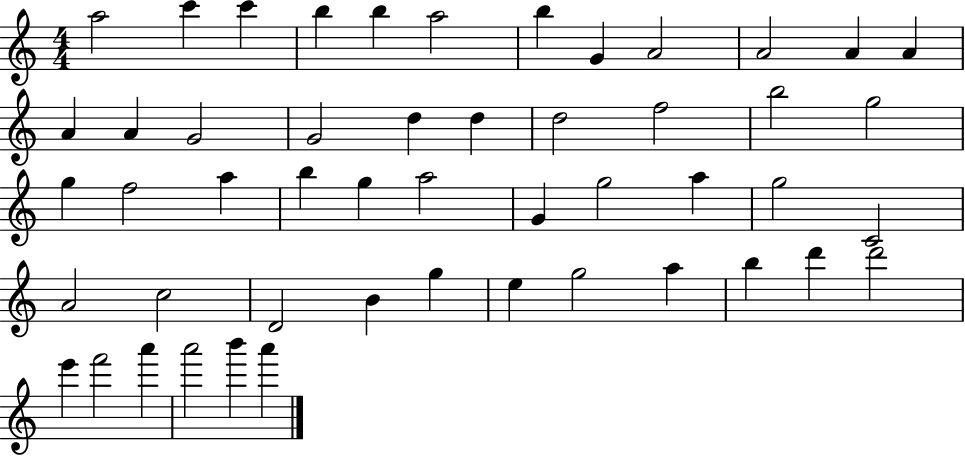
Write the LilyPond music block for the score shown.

{
  \clef treble
  \numericTimeSignature
  \time 4/4
  \key c \major
  a''2 c'''4 c'''4 | b''4 b''4 a''2 | b''4 g'4 a'2 | a'2 a'4 a'4 | \break a'4 a'4 g'2 | g'2 d''4 d''4 | d''2 f''2 | b''2 g''2 | \break g''4 f''2 a''4 | b''4 g''4 a''2 | g'4 g''2 a''4 | g''2 c'2 | \break a'2 c''2 | d'2 b'4 g''4 | e''4 g''2 a''4 | b''4 d'''4 d'''2 | \break e'''4 f'''2 a'''4 | a'''2 b'''4 a'''4 | \bar "|."
}